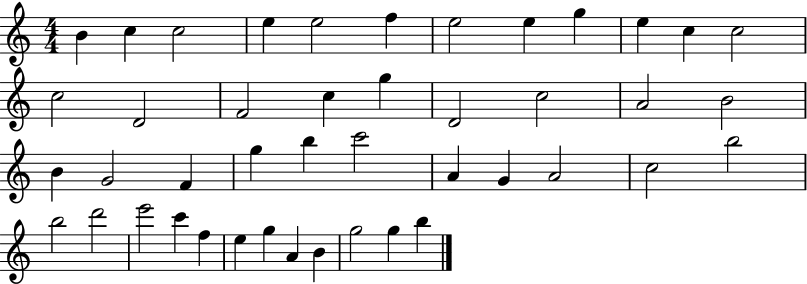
{
  \clef treble
  \numericTimeSignature
  \time 4/4
  \key c \major
  b'4 c''4 c''2 | e''4 e''2 f''4 | e''2 e''4 g''4 | e''4 c''4 c''2 | \break c''2 d'2 | f'2 c''4 g''4 | d'2 c''2 | a'2 b'2 | \break b'4 g'2 f'4 | g''4 b''4 c'''2 | a'4 g'4 a'2 | c''2 b''2 | \break b''2 d'''2 | e'''2 c'''4 f''4 | e''4 g''4 a'4 b'4 | g''2 g''4 b''4 | \break \bar "|."
}